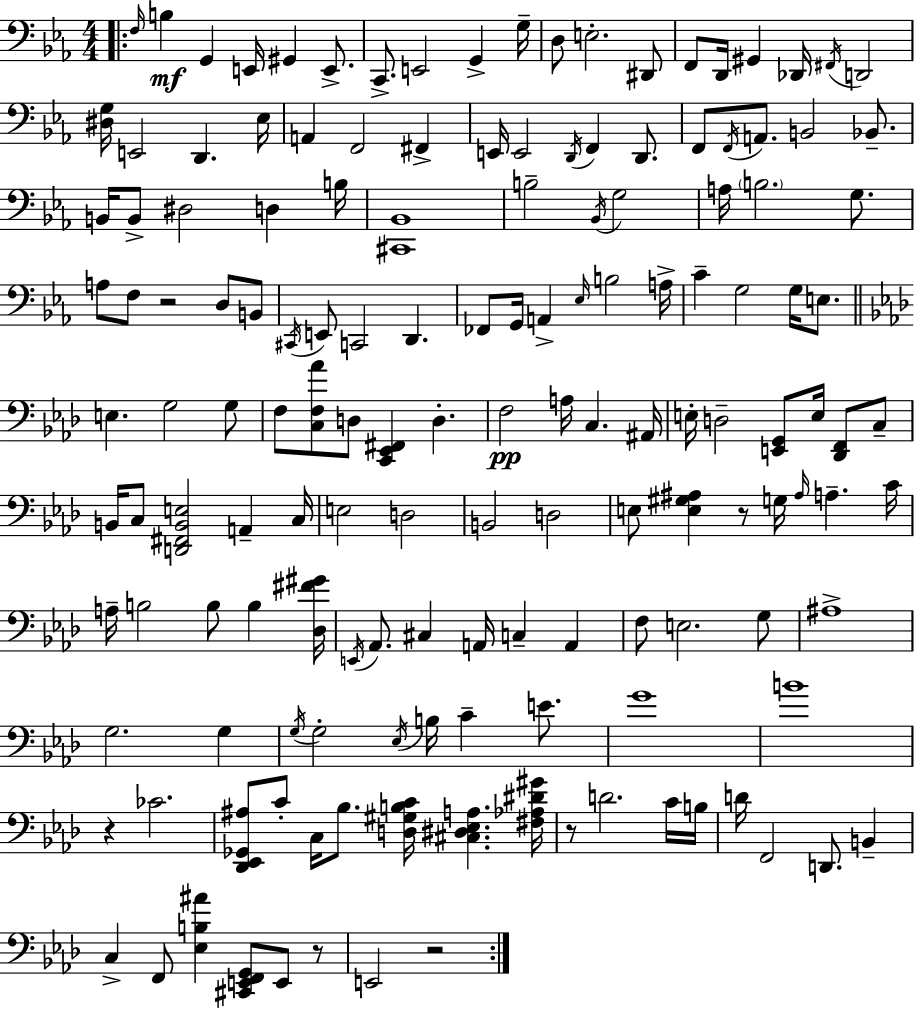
{
  \clef bass
  \numericTimeSignature
  \time 4/4
  \key c \minor
  \repeat volta 2 { \bar ".|:" \grace { f16 }\mf b4 g,4 e,16 gis,4 e,8.-> | c,8.-> e,2 g,4-> g16-- | d8 e2.-. dis,8 | f,8 d,16 gis,4 des,16 \acciaccatura { fis,16 } d,2 | \break <dis g>16 e,2 d,4. ees16 | a,4 f,2 fis,4-> | e,16 e,2 \acciaccatura { d,16 } f,4 d,8. | f,8 \acciaccatura { f,16 } a,8. b,2 bes,8.-- | \break b,16 b,8-> dis2 d4 b16 | <cis, bes,>1 | b2-- \acciaccatura { bes,16 } g2 | a16 \parenthesize b2. g8. | \break a8 f8 r2 d8 b,8 | \acciaccatura { cis,16 } e,8 c,2 d,4. | fes,8 g,16 a,4-> \grace { ees16 } b2 a16-> | c'4-- g2 g16 e8. | \break \bar "||" \break \key f \minor e4. g2 g8 | f8 <c f aes'>8 d8 <c, ees, fis,>4 d4.-. | f2\pp a16 c4. ais,16 | e16-. d2-- <e, g,>8 e16 <des, f,>8 c8-- | \break b,16 c8 <d, fis, b, e>2 a,4-- c16 | e2 d2 | b,2 d2 | e8 <e gis ais>4 r8 g16 \grace { ais16 } a4.-- c'16 | \break a16-- b2 b8 b4 <des fis' gis'>16 | \acciaccatura { e,16 } aes,8. cis4 a,16 c4-- a,4 | f8 e2. g8 | ais1-> | \break g2. g4 | \acciaccatura { g16 } g2-. \acciaccatura { ees16 } b16 c'4-- e'8. | g'1 | b'1 | \break r4 ces'2. | <des, ees, ges, ais>8 c'8-. c16 bes8. <d gis b c'>16 <cis dis ees a>4. <fis aes dis' gis'>16 | r8 d'2. c'16 b16 | d'16 f,2 d,8. b,4-- | \break c4-> f,8 <ees b ais'>4 <cis, e, f, g,>8 e,8 r8 | e,2 r2 | }
}